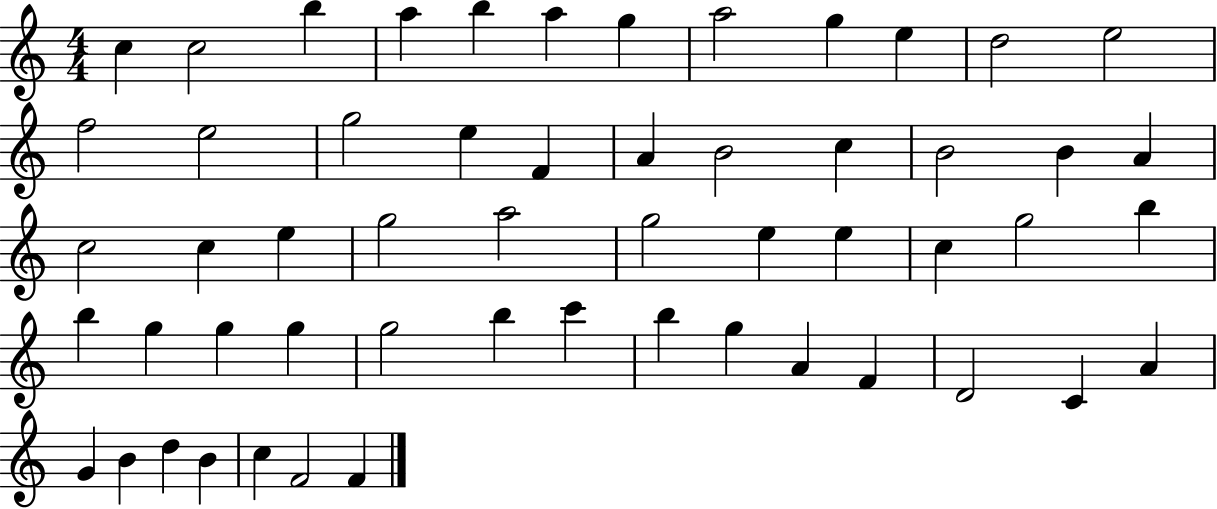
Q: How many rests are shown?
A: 0